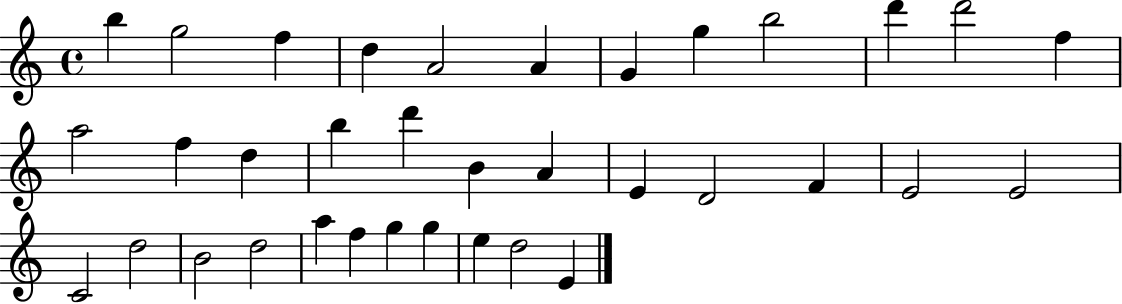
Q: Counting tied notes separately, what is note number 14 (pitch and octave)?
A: F5